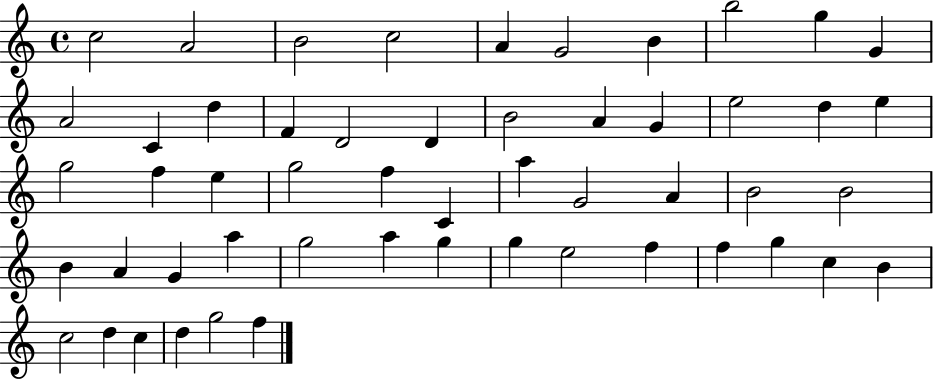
C5/h A4/h B4/h C5/h A4/q G4/h B4/q B5/h G5/q G4/q A4/h C4/q D5/q F4/q D4/h D4/q B4/h A4/q G4/q E5/h D5/q E5/q G5/h F5/q E5/q G5/h F5/q C4/q A5/q G4/h A4/q B4/h B4/h B4/q A4/q G4/q A5/q G5/h A5/q G5/q G5/q E5/h F5/q F5/q G5/q C5/q B4/q C5/h D5/q C5/q D5/q G5/h F5/q